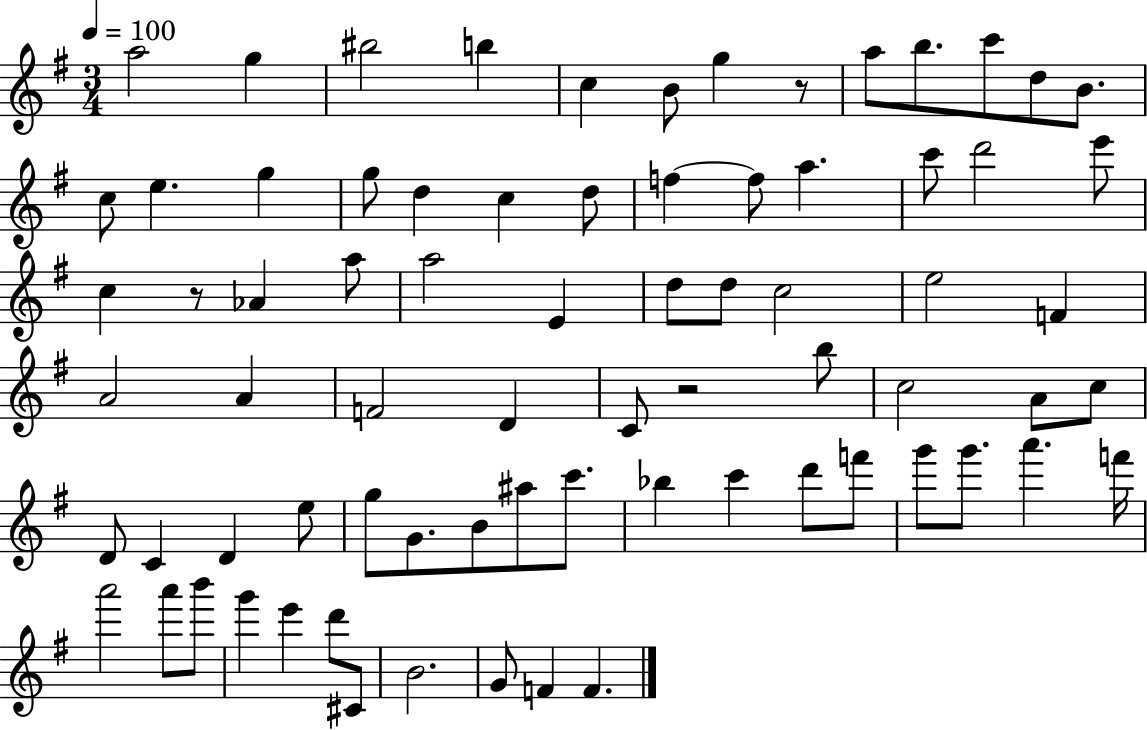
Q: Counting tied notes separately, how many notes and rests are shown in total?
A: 75